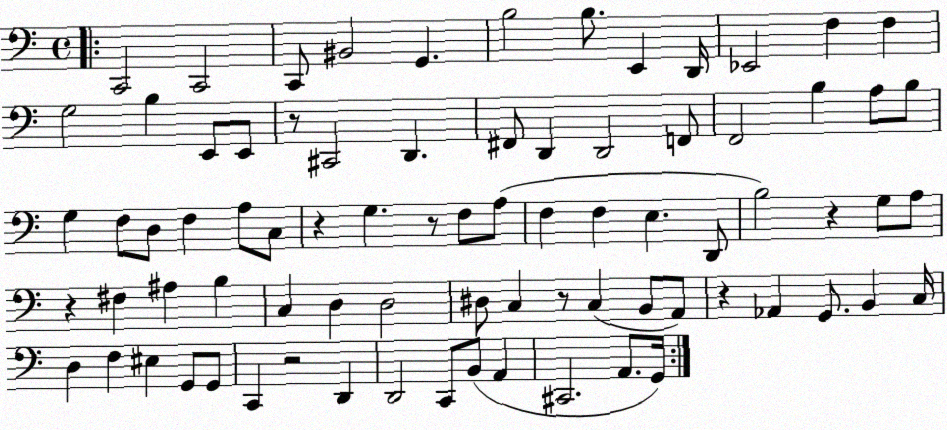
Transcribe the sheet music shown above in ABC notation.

X:1
T:
M:C
L:1/8
K:C clef=bass
|: C,,4 C,,4 | C,, ^B,,4 G,,3 | B,4 B,3/2 E,,2 D,,/2 | _E,,4 F,2 F,2 |
G,4 B,2 E,, E,, | z ^C,,4 D,,3 | ^F,, D,,2 D,,4 =F,, | F,,4 B,2 A, B, |
G,2 F, D, F,2 A, C, | z2 G,3 z F, (A, | F,2 F,2 E,3 D,, | B,4) z2 G, A, |
z2 ^F,2 ^A,2 B,2 | C,2 D,2 D,4 | ^D, C,2 z (C,2 B,, A,,) | z2 _A,,2 G,,3/2 B,,2 C,/2 |
D,2 F,2 ^E,2 G,, G,, | C,,2 z4 D,,2 | D,,4 C,, (B,, A,,2 | ^C,,6 A,,3/2 G,,/2) :|